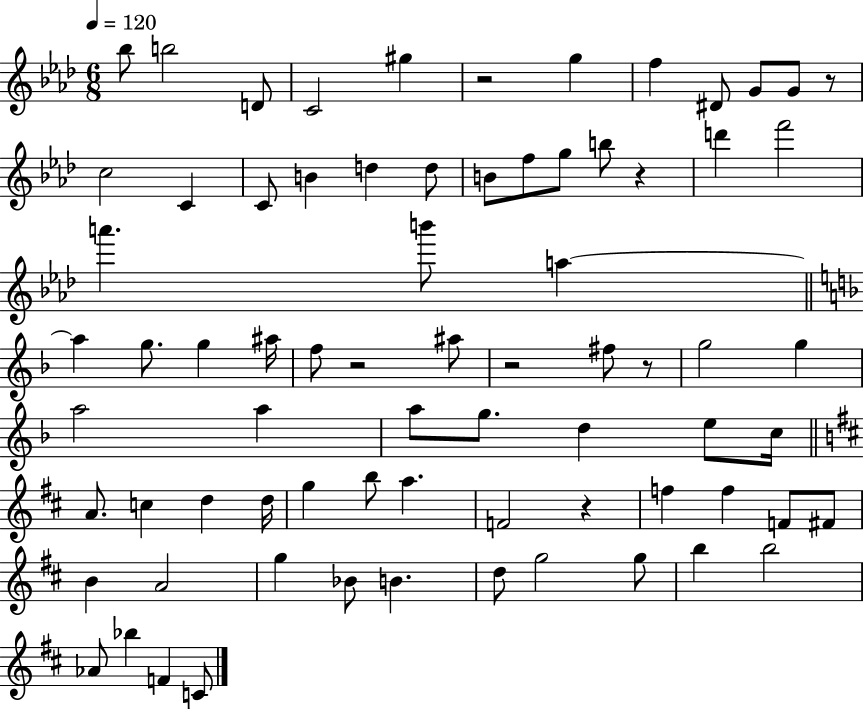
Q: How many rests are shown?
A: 7